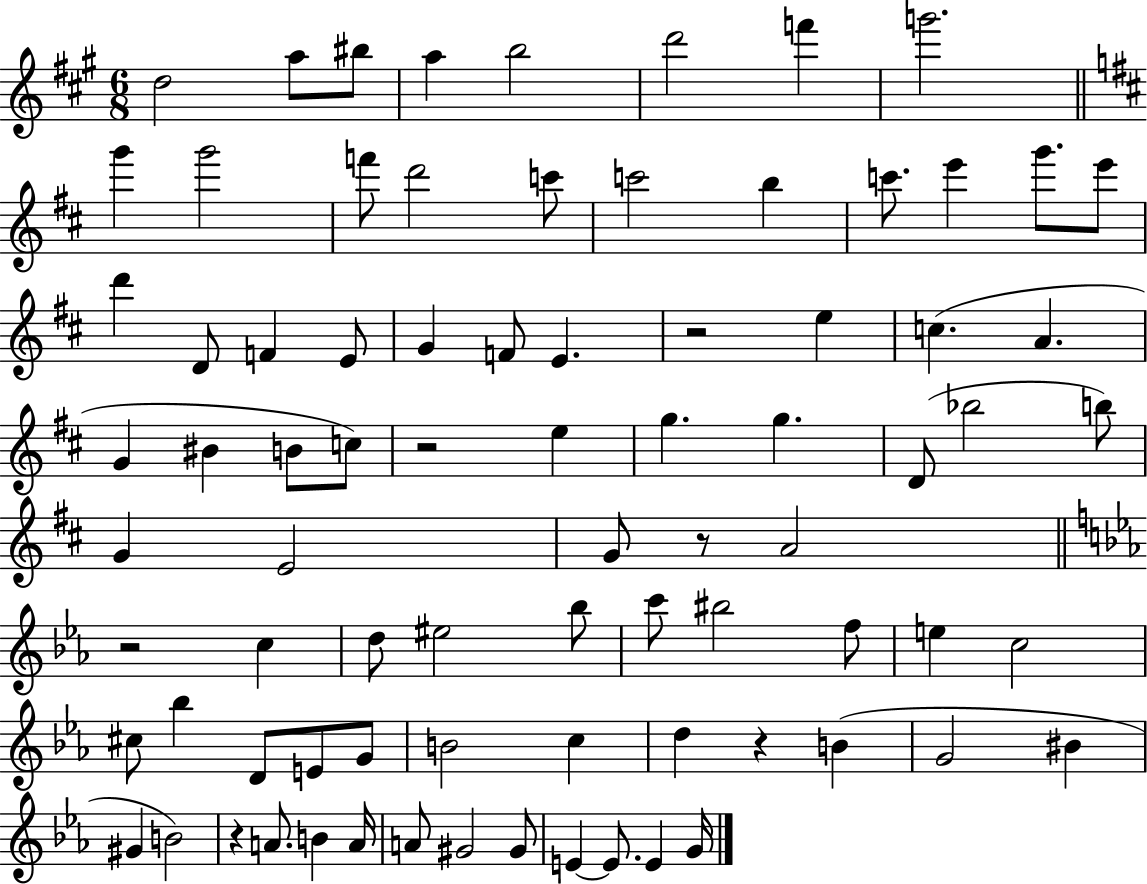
{
  \clef treble
  \numericTimeSignature
  \time 6/8
  \key a \major
  d''2 a''8 bis''8 | a''4 b''2 | d'''2 f'''4 | g'''2. | \break \bar "||" \break \key b \minor g'''4 g'''2 | f'''8 d'''2 c'''8 | c'''2 b''4 | c'''8. e'''4 g'''8. e'''8 | \break d'''4 d'8 f'4 e'8 | g'4 f'8 e'4. | r2 e''4 | c''4.( a'4. | \break g'4 bis'4 b'8 c''8) | r2 e''4 | g''4. g''4. | d'8( bes''2 b''8) | \break g'4 e'2 | g'8 r8 a'2 | \bar "||" \break \key ees \major r2 c''4 | d''8 eis''2 bes''8 | c'''8 bis''2 f''8 | e''4 c''2 | \break cis''8 bes''4 d'8 e'8 g'8 | b'2 c''4 | d''4 r4 b'4( | g'2 bis'4 | \break gis'4 b'2) | r4 a'8. b'4 a'16 | a'8 gis'2 gis'8 | e'4~ e'8. e'4 g'16 | \break \bar "|."
}